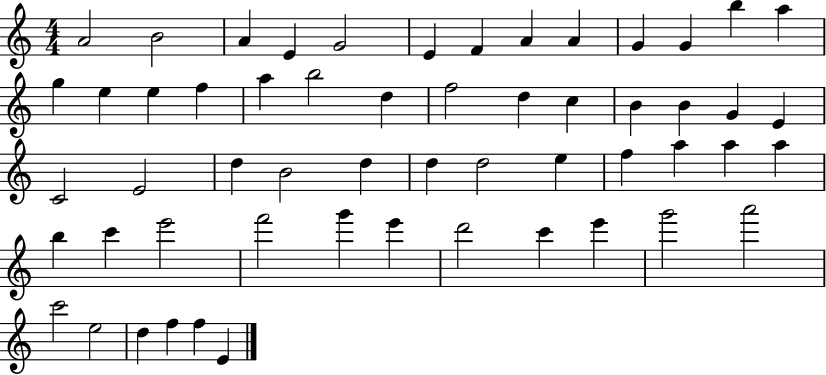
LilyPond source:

{
  \clef treble
  \numericTimeSignature
  \time 4/4
  \key c \major
  a'2 b'2 | a'4 e'4 g'2 | e'4 f'4 a'4 a'4 | g'4 g'4 b''4 a''4 | \break g''4 e''4 e''4 f''4 | a''4 b''2 d''4 | f''2 d''4 c''4 | b'4 b'4 g'4 e'4 | \break c'2 e'2 | d''4 b'2 d''4 | d''4 d''2 e''4 | f''4 a''4 a''4 a''4 | \break b''4 c'''4 e'''2 | f'''2 g'''4 e'''4 | d'''2 c'''4 e'''4 | g'''2 a'''2 | \break c'''2 e''2 | d''4 f''4 f''4 e'4 | \bar "|."
}